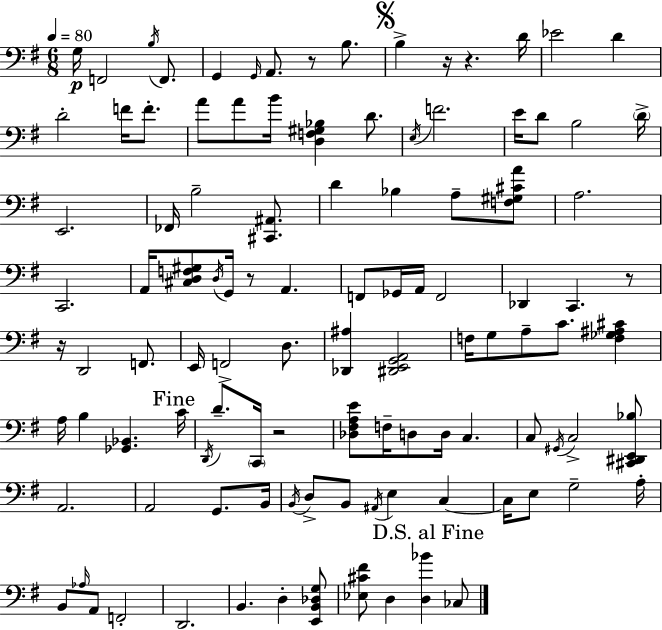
{
  \clef bass
  \numericTimeSignature
  \time 6/8
  \key e \minor
  \tempo 4 = 80
  g16\p f,2 \acciaccatura { b16 } f,8. | g,4 \grace { g,16 } a,8. r8 b8. | \mark \markup { \musicglyph "scripts.segno" } b4-> r16 r4. d'16 | ees'2 d'4 | \break d'2-. f'16 f'8.-. | a'8 a'8 b'16 <d f gis bes>4 d'8. | \acciaccatura { e16 } f'2. | e'16 d'8 b2 \parenthesize d'16-> | \break e,2. | fes,16 b2-- <cis, ais,>8. | d'4 bes4 a8-- <f gis cis' a'>8 | a2. | \break c,2. | a,16 <cis d f gis>8 \acciaccatura { d16 } g,16 r8 a,4. | f,8 ges,16 a,16 f,2 | des,4 c,4. r8 | \break r16 d,2 f,8. | e,16 f,2-> d8. | <des, ais>4 <dis, e, g, a,>2 | f16 g8 a8-- c'8. <f ges ais cis'>4 | \break a16 b4 <ges, bes,>4. c'16 | \once \override Score.RehearsalMark.break-visibility = #begin-of-line-invisible \once \override Score.RehearsalMark.self-alignment-X = #RIGHT \mark "Fine" \acciaccatura { d,16 } d'8.-- \parenthesize c,16 r2 | <des fis a e'>8 f16-- d8 d16 c4. | c8 \acciaccatura { gis,16 } c2-> <cis, dis, e, bes>8 | \break a,2. | a,2 g,8. b,16 | \acciaccatura { b,16 } d8-> b,8 \acciaccatura { ais,16 } e4 c4~ | c16 e8 g2-- a16-. | \break b,8 \grace { aes16 } a,8 f,2-. | d,2. | b,4. d4-. <e, b, des g>8 | <ees cis' fis'>8 d4 <d bes'>4 ces8 | \break \once \override Score.RehearsalMark.break-visibility = #begin-of-line-invisible \once \override Score.RehearsalMark.self-alignment-X = #RIGHT \mark "D.S. al Fine" \bar "|."
}